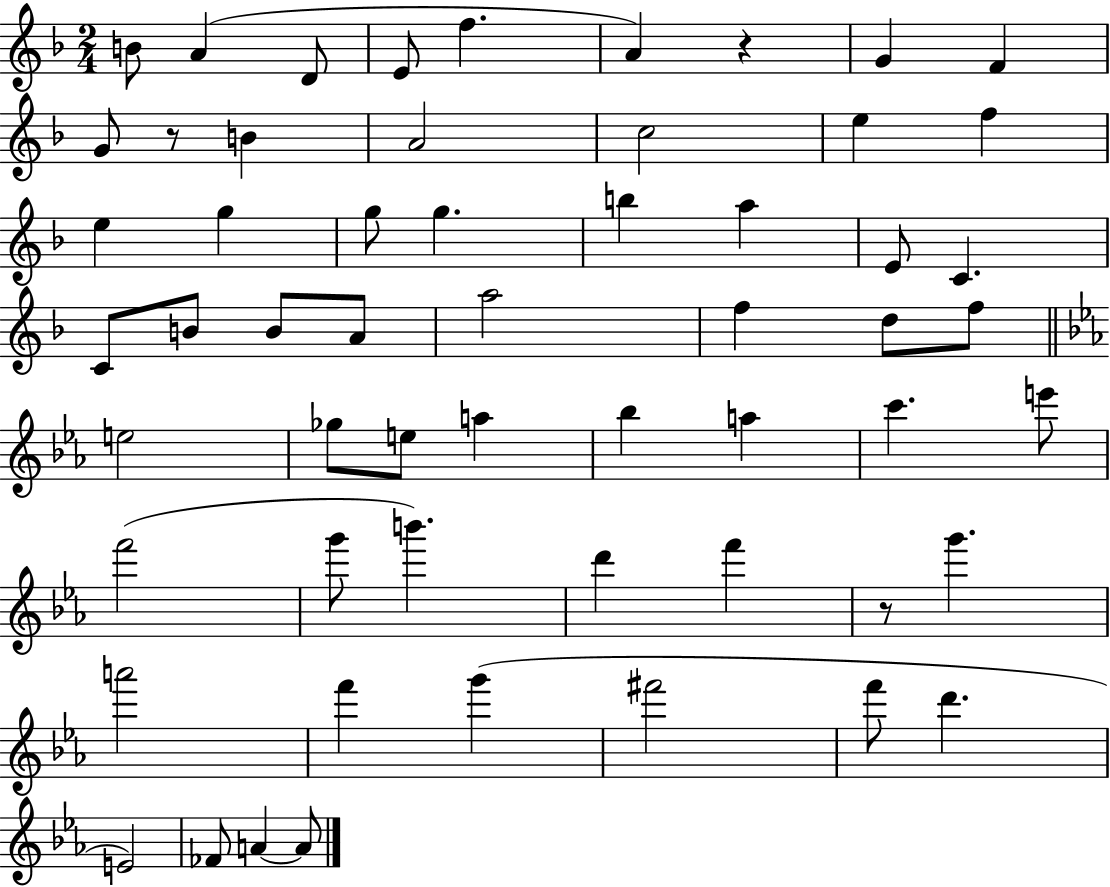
B4/e A4/q D4/e E4/e F5/q. A4/q R/q G4/q F4/q G4/e R/e B4/q A4/h C5/h E5/q F5/q E5/q G5/q G5/e G5/q. B5/q A5/q E4/e C4/q. C4/e B4/e B4/e A4/e A5/h F5/q D5/e F5/e E5/h Gb5/e E5/e A5/q Bb5/q A5/q C6/q. E6/e F6/h G6/e B6/q. D6/q F6/q R/e G6/q. A6/h F6/q G6/q F#6/h F6/e D6/q. E4/h Fb4/e A4/q A4/e